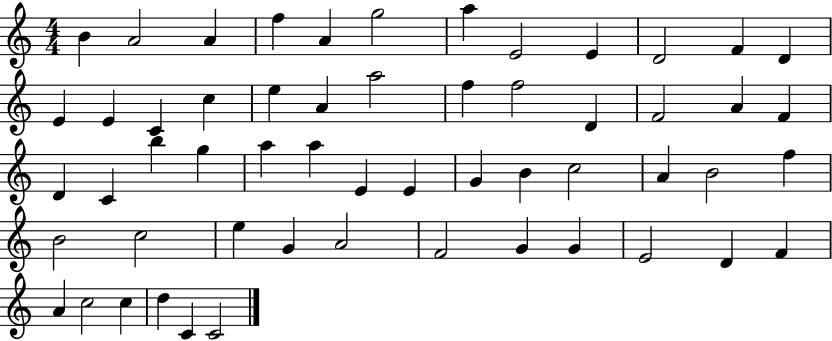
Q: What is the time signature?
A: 4/4